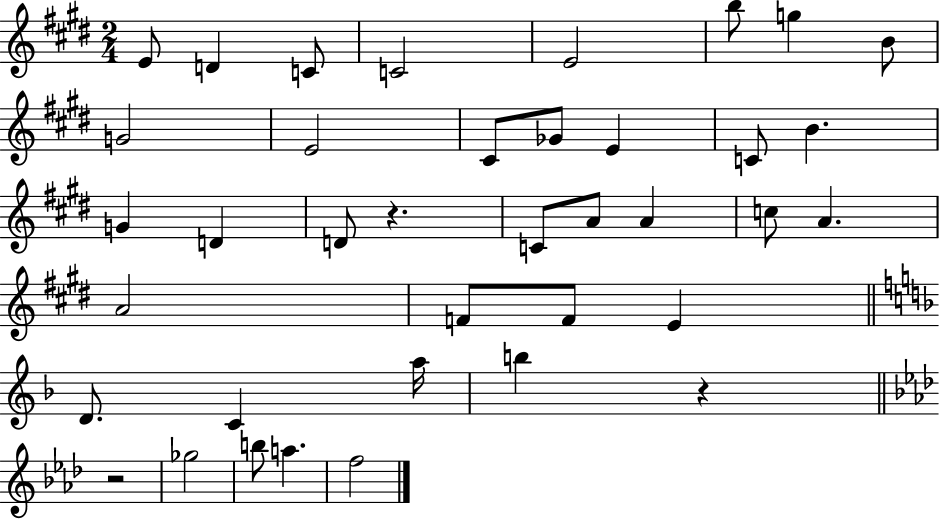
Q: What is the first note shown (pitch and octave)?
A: E4